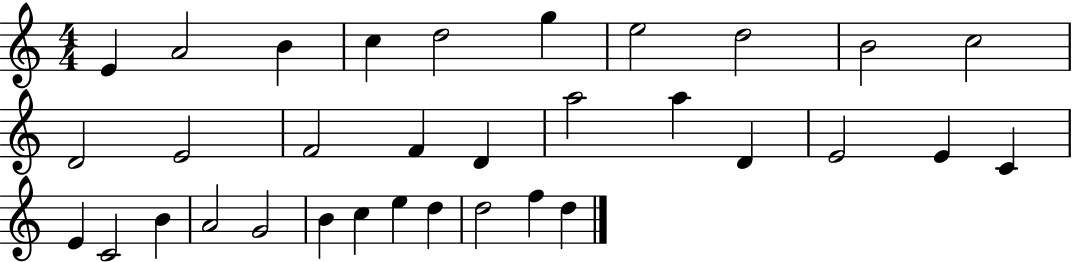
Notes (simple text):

E4/q A4/h B4/q C5/q D5/h G5/q E5/h D5/h B4/h C5/h D4/h E4/h F4/h F4/q D4/q A5/h A5/q D4/q E4/h E4/q C4/q E4/q C4/h B4/q A4/h G4/h B4/q C5/q E5/q D5/q D5/h F5/q D5/q